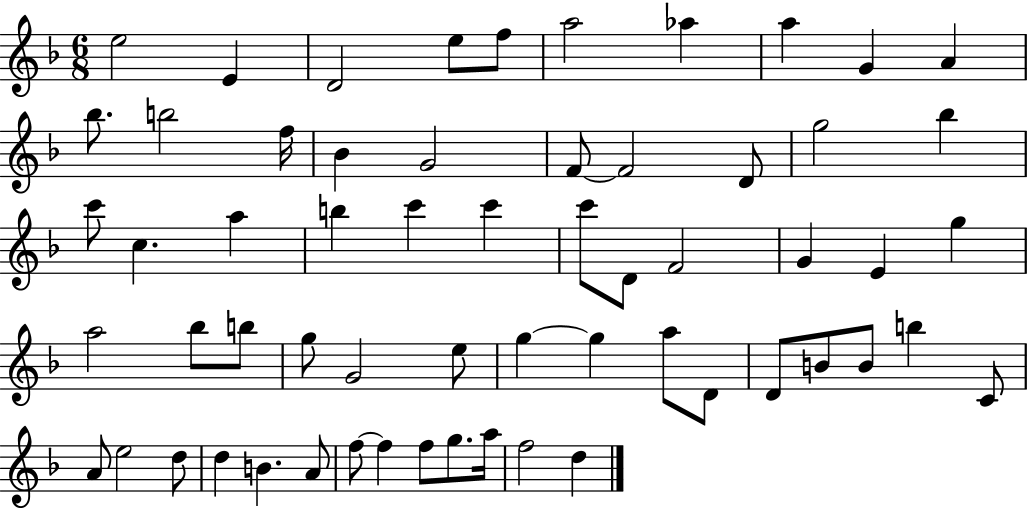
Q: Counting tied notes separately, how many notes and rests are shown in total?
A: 60